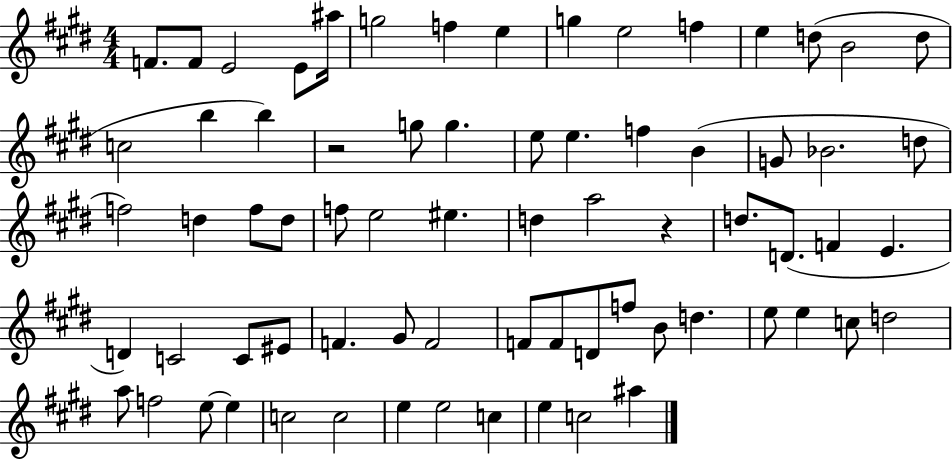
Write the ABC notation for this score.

X:1
T:
M:4/4
L:1/8
K:E
=F3/2 =F E4 E ^a/2 | =g4 =f2 e2 | =g2 e4 =f2 | e2 (=d B4 =d |
=c4 b2 b2) | z4 =g =g3 | e e3 =f2 (B2 | =G _B6 =d |
=f4) =d2 =f =d | =f e4 ^e3 | =d2 a4 z2 | =d3/2 (=D3/2 =F2 E3 |
=D2) =C4 =C ^E | =F3 G =F4 | =F =F =D =f B =d3 | e e2 =c =d4 |
a =f4 e- e2 | =c4 =c4 | e2 e4 =c2 | e2 =c4 ^a2 |]